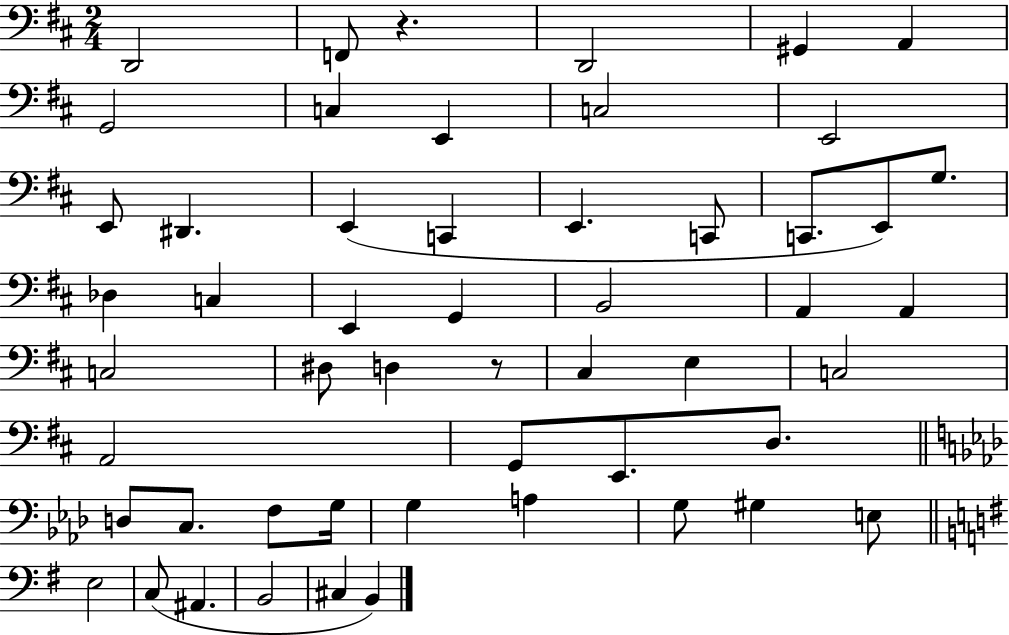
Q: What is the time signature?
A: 2/4